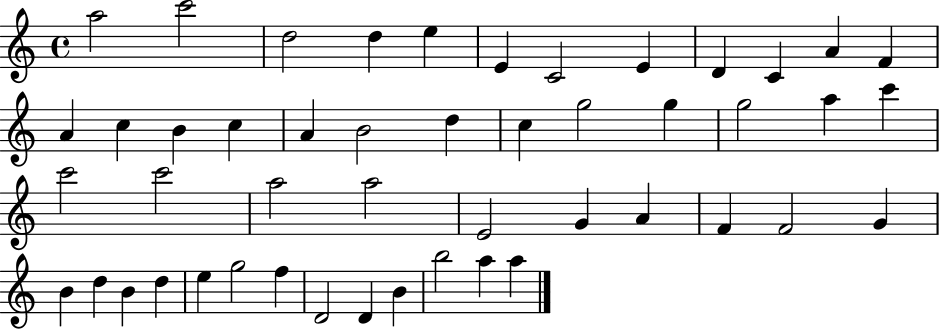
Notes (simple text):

A5/h C6/h D5/h D5/q E5/q E4/q C4/h E4/q D4/q C4/q A4/q F4/q A4/q C5/q B4/q C5/q A4/q B4/h D5/q C5/q G5/h G5/q G5/h A5/q C6/q C6/h C6/h A5/h A5/h E4/h G4/q A4/q F4/q F4/h G4/q B4/q D5/q B4/q D5/q E5/q G5/h F5/q D4/h D4/q B4/q B5/h A5/q A5/q